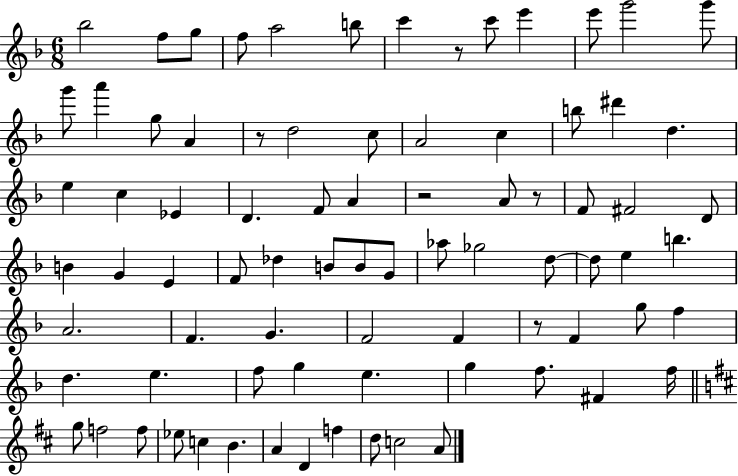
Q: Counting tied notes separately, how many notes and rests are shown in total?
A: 81